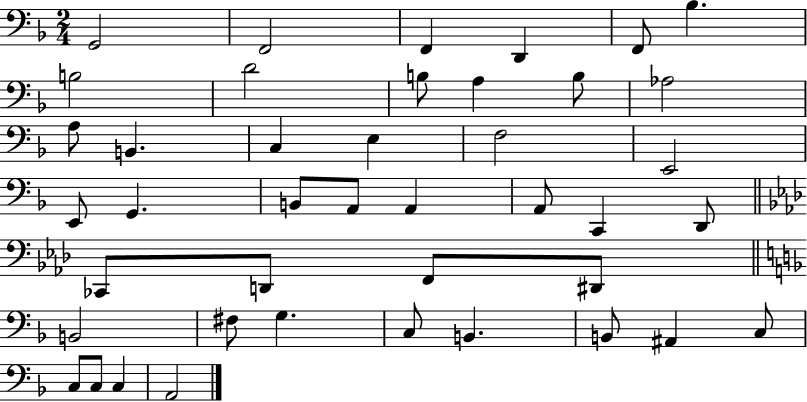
{
  \clef bass
  \numericTimeSignature
  \time 2/4
  \key f \major
  g,2 | f,2 | f,4 d,4 | f,8 bes4. | \break b2 | d'2 | b8 a4 b8 | aes2 | \break a8 b,4. | c4 e4 | f2 | e,2 | \break e,8 g,4. | b,8 a,8 a,4 | a,8 c,4 d,8 | \bar "||" \break \key f \minor ces,8 d,8 f,8 dis,8 | \bar "||" \break \key f \major b,2 | fis8 g4. | c8 b,4. | b,8 ais,4 c8 | \break c8 c8 c4 | a,2 | \bar "|."
}